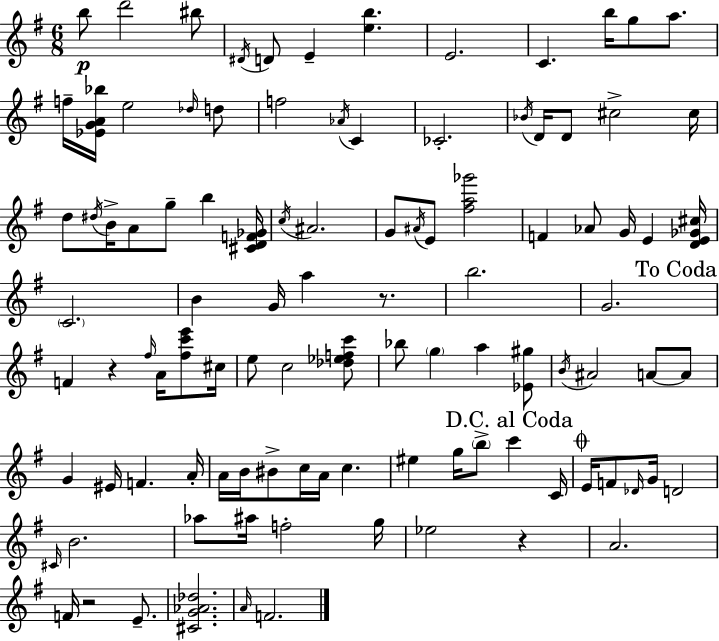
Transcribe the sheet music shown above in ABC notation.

X:1
T:
M:6/8
L:1/8
K:Em
!p!b d'4 ^b | {/^D/2} =D !tenuto!E2 [eb]3 | E6 | C3 b/2 g a3/2 |
!tenuto!=f/2 [_EGA_b]/2 =e4 {_d/2} =d | =f4 {/_A/2} C2 | ._C6 | {/_B/2} D/2 D !accent!^c4 ^c/2 |
d {/^d/2} !accent!B/2 A !tenuto!g b2 [^C=D=F_G]/2 | {/c/2} ^A6 | G {/^A/2} E [f=a_g']4 | =F2 _A G/2 E2 [DE_G^c]/2 |
C6 | B2 G/2 a2 z3/2 | b6 | G6 "^To Coda"|
=F2 z2 {^f/2} A/2 [^fc'e'] ^c/2 | e c4 [_d_e=fc'] | _b g2 a2 [_E^g] | {/B/2} ^A4 =A- =A |
G2 ^E/2 =F3 .A/2 | A/2 B/2 !accent!^B c/2 A/2 c3 | ^e2 g/2 !accent!b c'2 C/2 "^D.C. al Coda"| !coda!E/2 =F {_D/2} G/2 =D4 |
{^C/2} B6 | _a ^a/2 .=f4 g/2 | _e4 z2 | A6 |
=F/2 z4 !tenuto!E3/2 | [^CG_A_d]6 | {A/2} =F6 |]